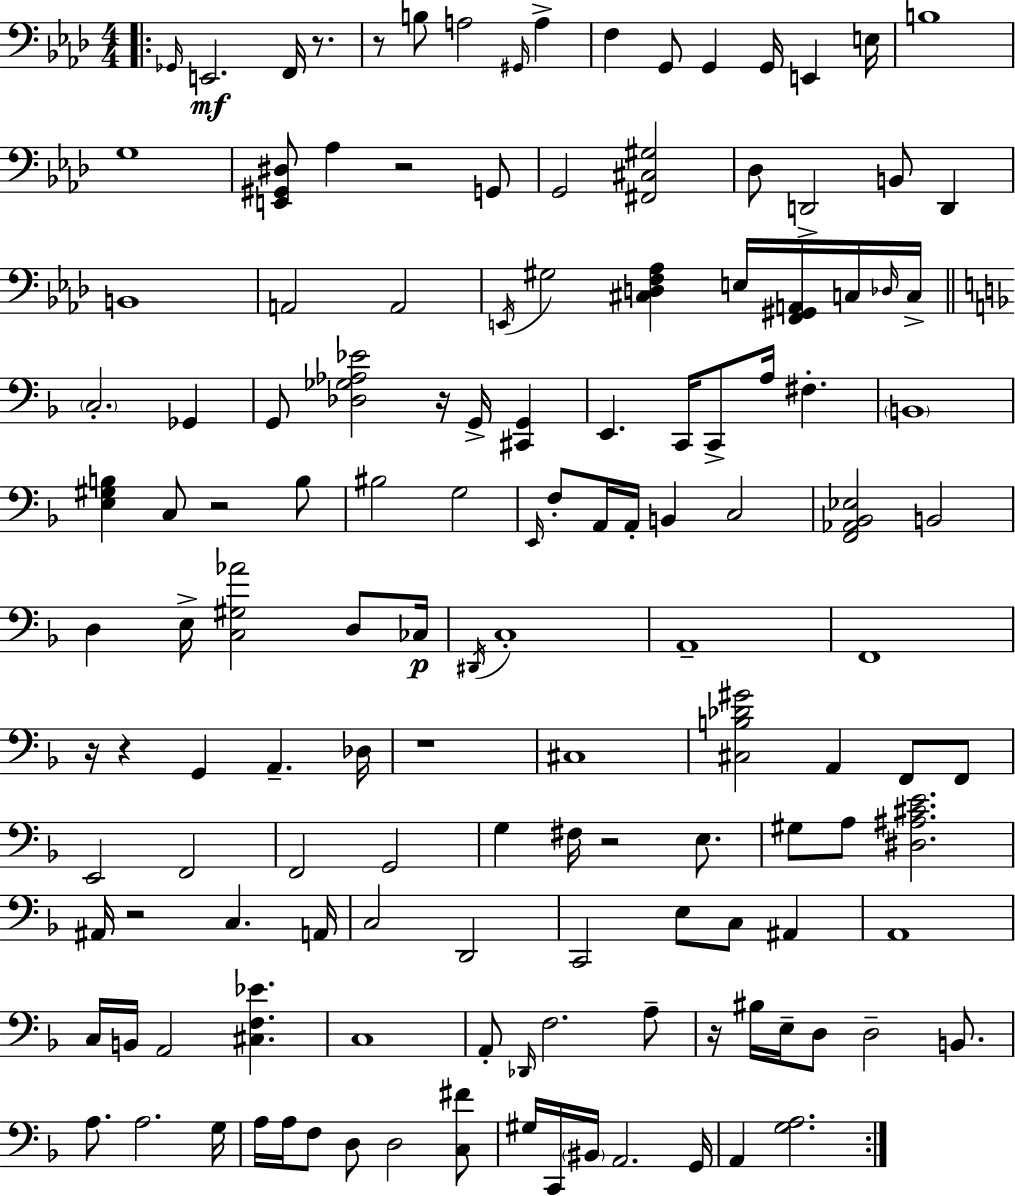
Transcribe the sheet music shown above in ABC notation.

X:1
T:
M:4/4
L:1/8
K:Fm clef=bass
|: {_G,,/2} !mf!=E,,6 F,,/2 z3/2 | z =B, =A,4 {^G,,/2} !accent!=A,2 | F,2 G,, G,,2 G,,/2 =E,,2 =E,/2 | =B,8 |
G,8 | [=E,,^G,,^D,] A,2 z4 =G,, | G,,4 [^F,,^C,^G,]4 | D, !accent!=D,,4 =B,, =D,,2 |
=B,,8 | =A,,4 =A,,4 | {/=E,,/2} ^G,4 [^C,=D,F,A,]2 =E,/2 [F,,^G,,=A,,]/2 =C,/2 {_D,/2} !accent!=C,/2 ||
K:F clef=bass
.C,6 _G,,2 | G,, [_D,_G,_A,_E]4 z/2 !accent!=G,,/2 [^C,,=G,,]2 | E,,3 C,,/2 !accent!C,, A,/2 .^F,3 | =B,,8 |
[E,^G,=B,]2 C, z4 =B, | ^B,4 G,4 | {E,,/2} .F, A,,/2 .A,,/2 =B,,2 C,4 | [F,,_A,,B,,_E,]4 =B,,4 |
D,2 !accent!E,/2 [C,^G,_A]4 D, !p!_C,/2 | {/^D,,/2} .C,8 | !tenuto!A,,8 | F,,8 |
z/2 z2 G,,2 !tenuto!A,,3 _D,/2 | z8 | ^C,8 | [^C,=B,_D^G]4 A,,2 F,, F,, |
E,,4 F,,4 | F,,4 G,,4 | G,2 ^F,/2 z4 E,3/2 | ^G, A, [^D,^A,^CE]6 |
^A,,/2 z4 C,3 =A,,/2 | C,4 D,,4 | C,,4 E, C, ^A,,2 | A,,8 |
C,/2 =B,,/2 A,,4 [^C,F,_E]3 | C,8 | .A,, {_D,,/2} F,6 !tenuto!A, | z/2 ^B,/2 !tenuto!E,/2 D, !tenuto!D,4 =B,,3/2 |
A,3/2 A,6 G,/2 | A,/2 A,/2 F, D, D,4 [C,^F] | ^G,/2 C,,/2 ^B,,/2 A,,6 =G,,/2 | A,,2 [G,A,]6 :|